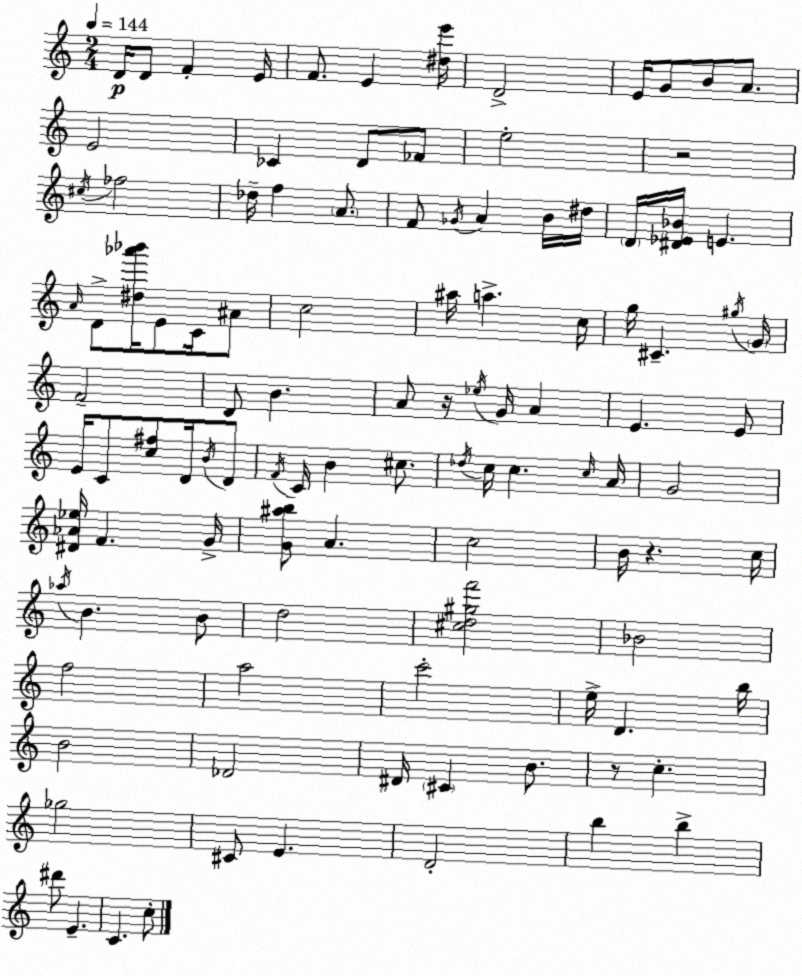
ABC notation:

X:1
T:
M:2/4
L:1/8
Q:1/4=144
K:C
!p!D/2 D .F2 E/2 | F3/2 E2 [^de']/2 | !accent!D4 | E/2 G B A3/2 |
E4 | _C2 D _F | .e4 | z4 |
{/^c/2} _f4 | !tenuto!_d/2 f2 A3/2 | F {/_G/2} A2 B/2 ^d/2 | D/2 [^D_E_B]/2 =E3 |
{A/2} !accent!D [^d_a'_b']/2 E C/2 ^A | c4 | ^a/2 !accent!=a3 c/2 | g/2 !tenuto!^C3 {/^g/2} =G/2 |
!tenuto!F4 | D B3 | A z/2 {/_e/2} G/2 A2 | E3 E |
E/2 C [c^f] D/2 {/B/2} D | {/F/2} C/2 B2 ^c3/2 | {/_d/2} c/2 c3 {c/2} A/2 | G4 |
[^D_A_e]/2 F3 !accent!G/2 | [G^ab] =A3 | c4 | B/2 z3 c/2 |
{/_a/2} B3 B | d4 | [^cd^gf']4 | _B4 |
f4 | a4 | .c'4 | !accent!e/2 D3 b/2 |
B4 | _D4 | ^D/2 ^C2 B3/2 | z .c3 |
_g4 | ^C E3 | .D4 | b2 !accent!b2 |
^d' !tenuto!E3 | C3 .c |]